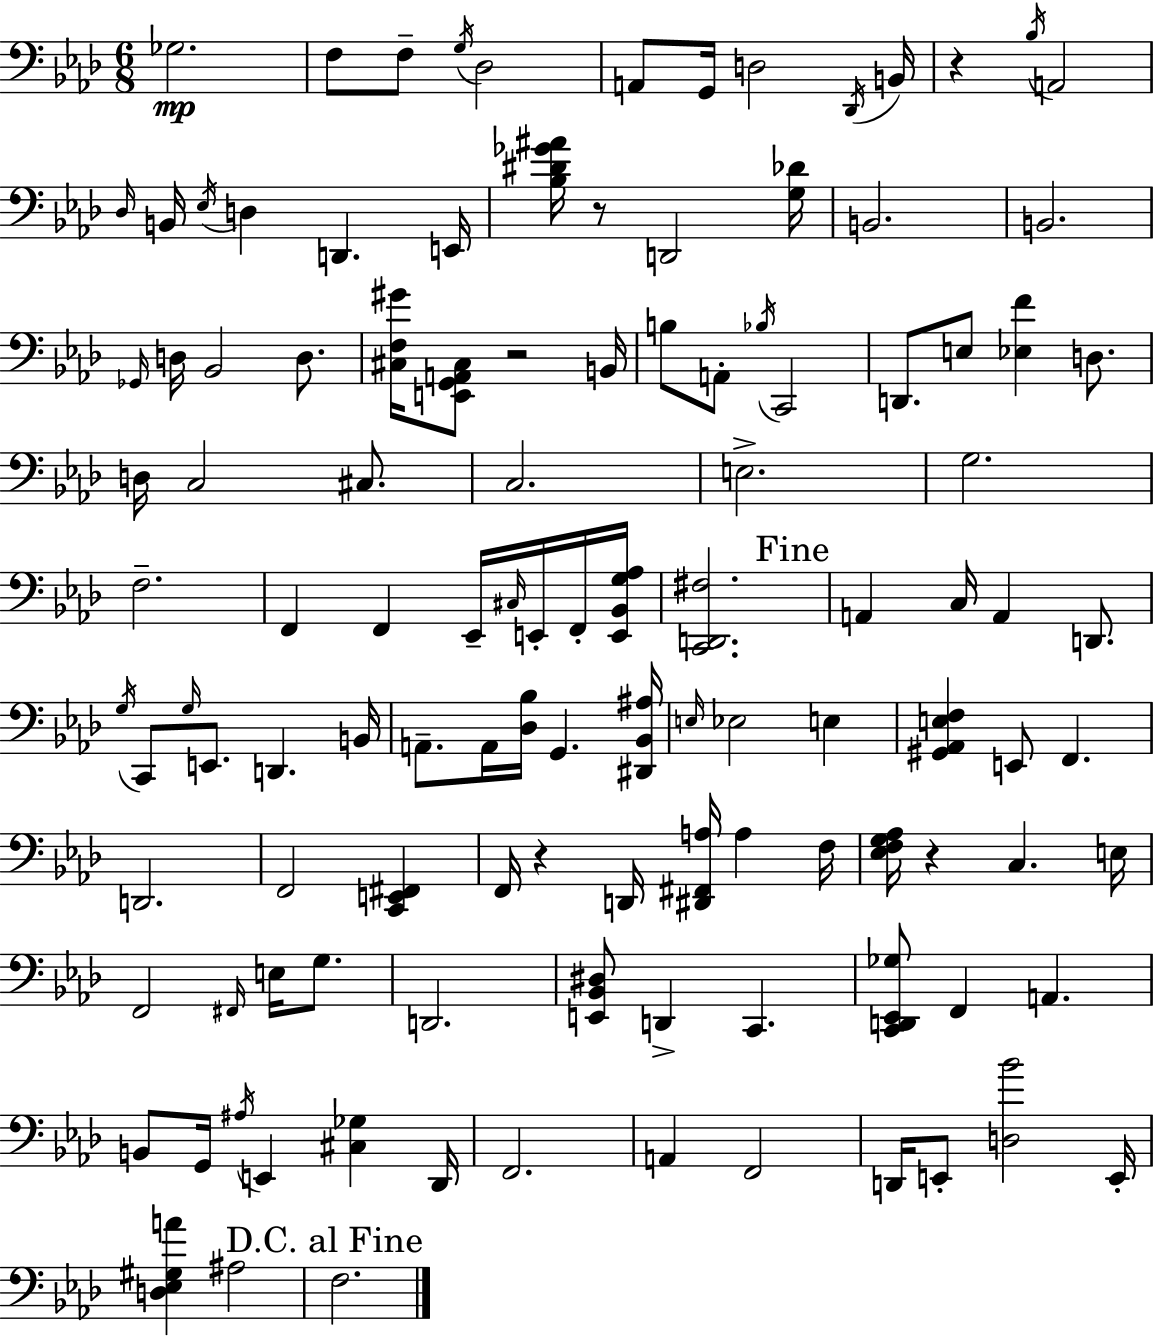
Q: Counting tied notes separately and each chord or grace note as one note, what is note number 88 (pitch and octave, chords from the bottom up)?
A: E3